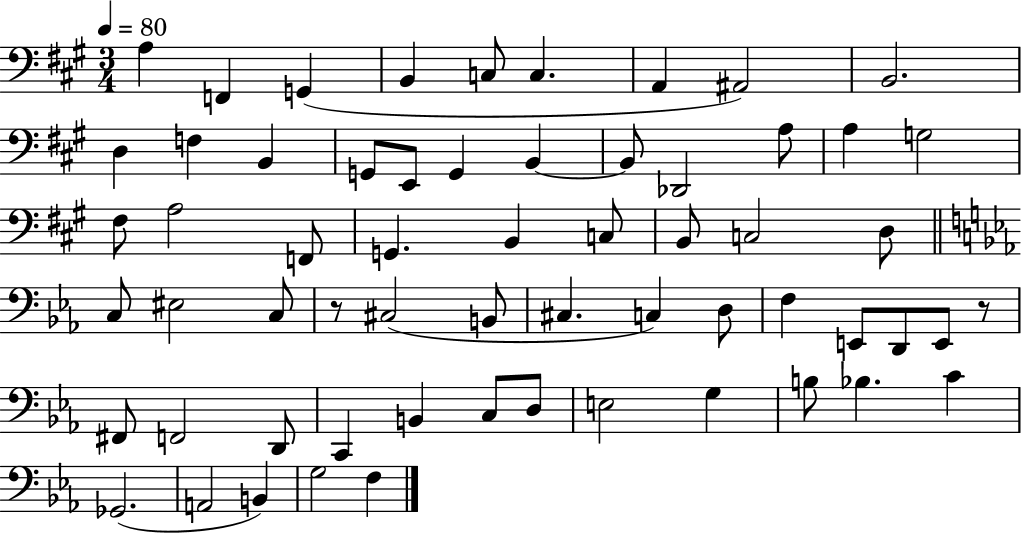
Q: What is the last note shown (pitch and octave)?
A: F3